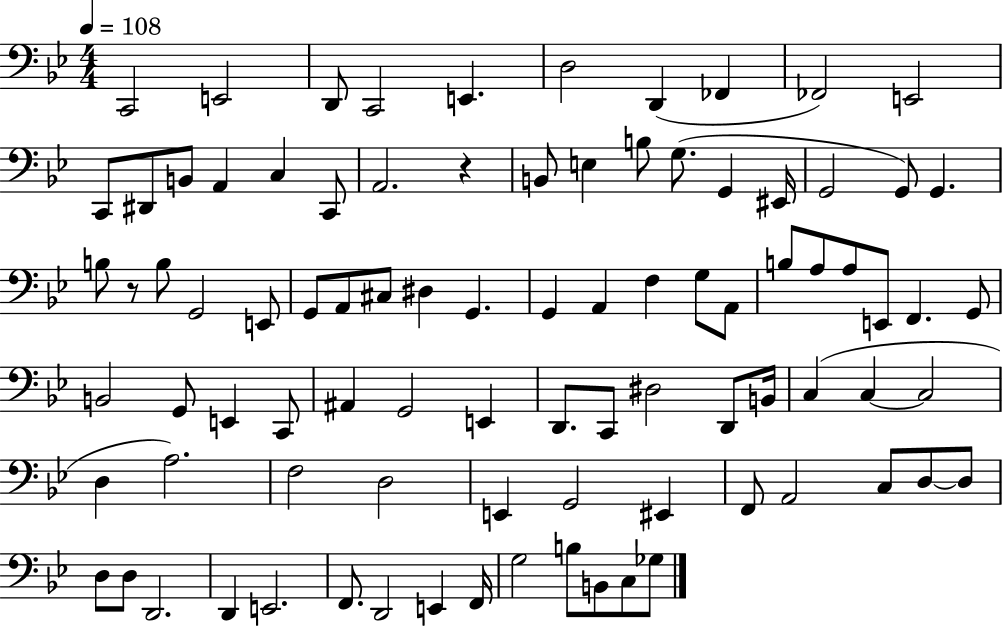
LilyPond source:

{
  \clef bass
  \numericTimeSignature
  \time 4/4
  \key bes \major
  \tempo 4 = 108
  c,2 e,2 | d,8 c,2 e,4. | d2 d,4( fes,4 | fes,2) e,2 | \break c,8 dis,8 b,8 a,4 c4 c,8 | a,2. r4 | b,8 e4 b8 g8.( g,4 eis,16 | g,2 g,8) g,4. | \break b8 r8 b8 g,2 e,8 | g,8 a,8 cis8 dis4 g,4. | g,4 a,4 f4 g8 a,8 | b8 a8 a8 e,8 f,4. g,8 | \break b,2 g,8 e,4 c,8 | ais,4 g,2 e,4 | d,8. c,8 dis2 d,8 b,16 | c4( c4~ c2 | \break d4 a2.) | f2 d2 | e,4 g,2 eis,4 | f,8 a,2 c8 d8~ d8 | \break d8 d8 d,2. | d,4 e,2. | f,8. d,2 e,4 f,16 | g2 b8 b,8 c8 ges8 | \break \bar "|."
}